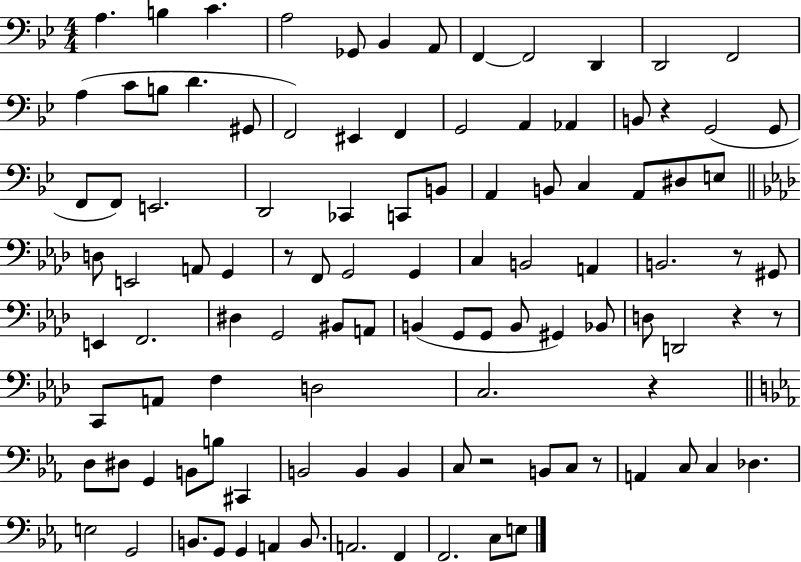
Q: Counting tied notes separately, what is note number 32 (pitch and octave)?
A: C2